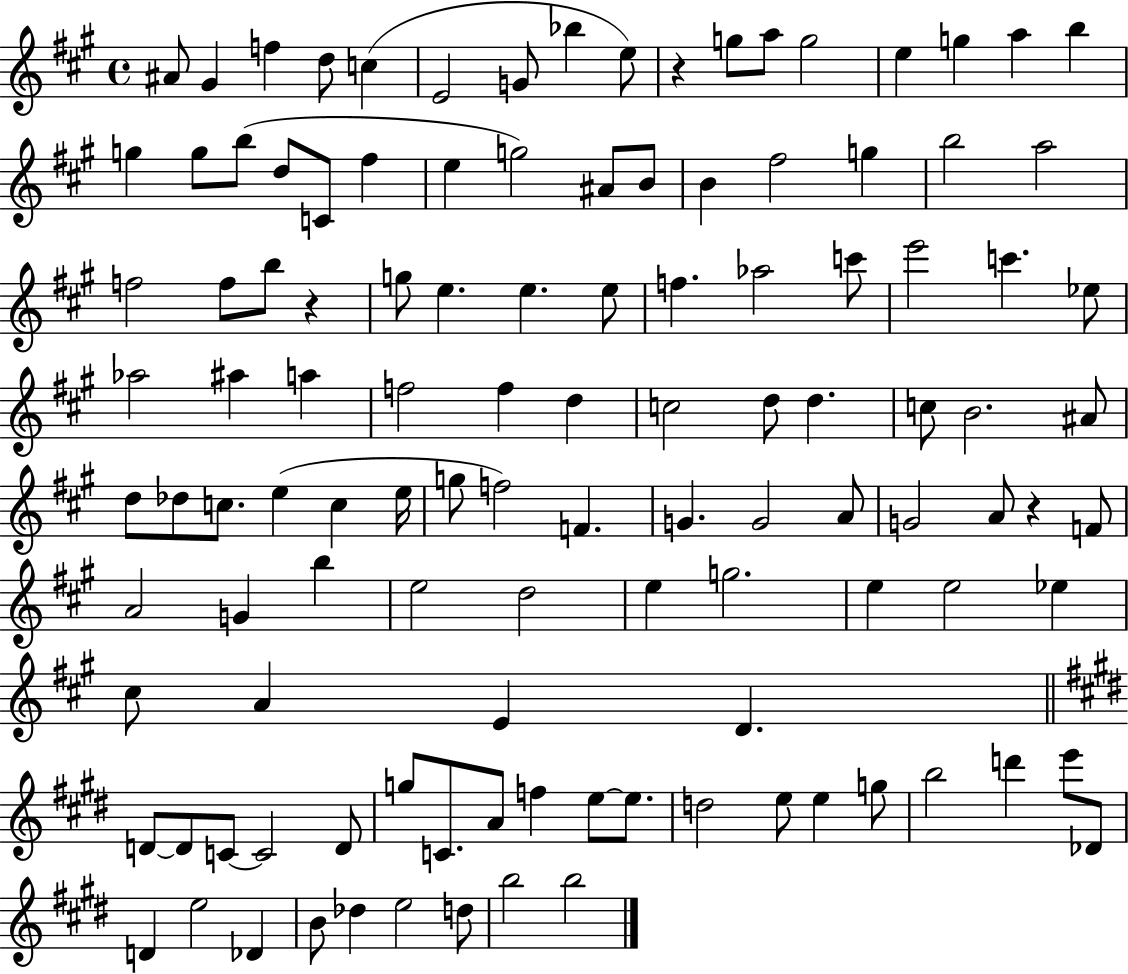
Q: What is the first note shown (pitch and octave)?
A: A#4